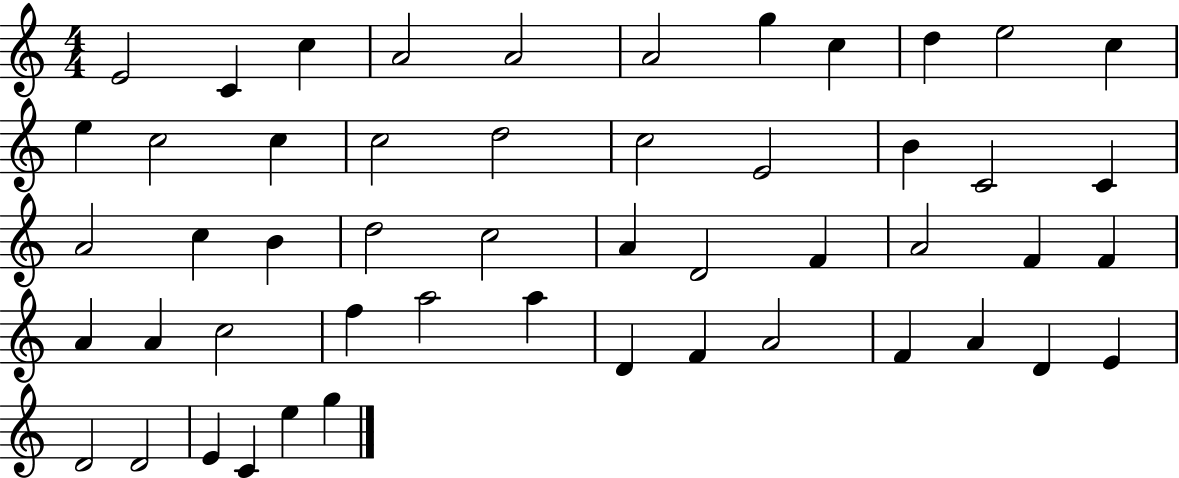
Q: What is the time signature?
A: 4/4